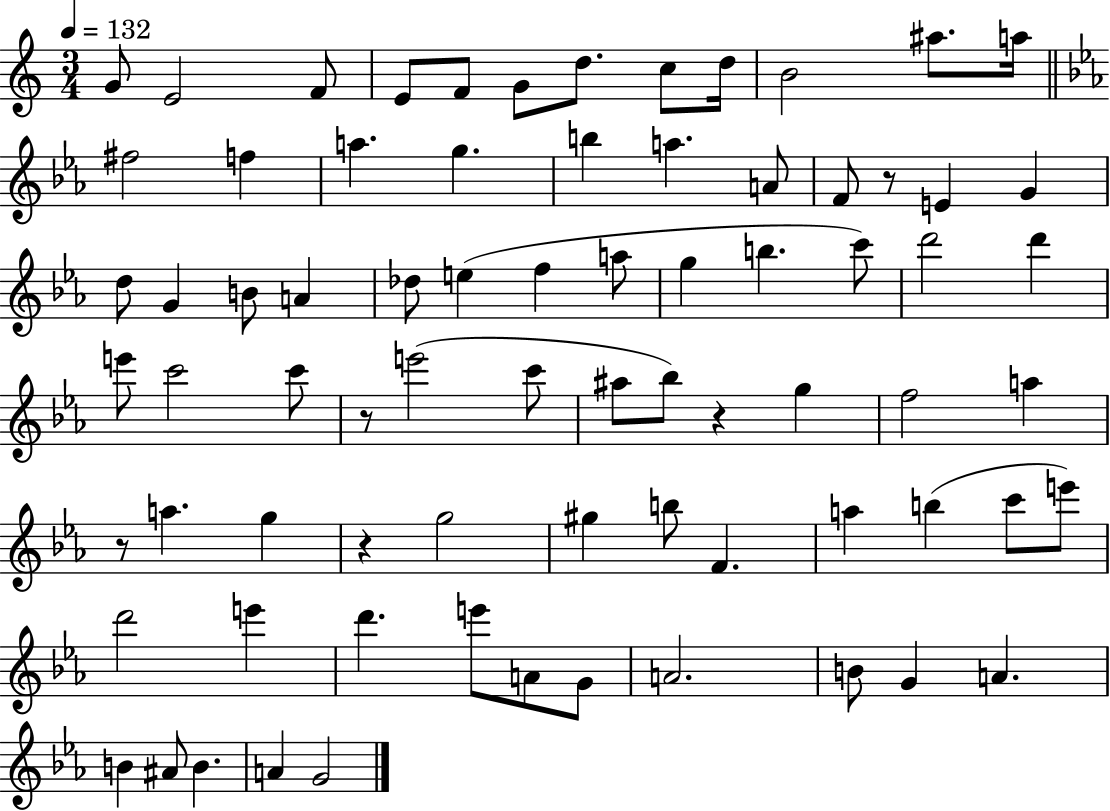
G4/e E4/h F4/e E4/e F4/e G4/e D5/e. C5/e D5/s B4/h A#5/e. A5/s F#5/h F5/q A5/q. G5/q. B5/q A5/q. A4/e F4/e R/e E4/q G4/q D5/e G4/q B4/e A4/q Db5/e E5/q F5/q A5/e G5/q B5/q. C6/e D6/h D6/q E6/e C6/h C6/e R/e E6/h C6/e A#5/e Bb5/e R/q G5/q F5/h A5/q R/e A5/q. G5/q R/q G5/h G#5/q B5/e F4/q. A5/q B5/q C6/e E6/e D6/h E6/q D6/q. E6/e A4/e G4/e A4/h. B4/e G4/q A4/q. B4/q A#4/e B4/q. A4/q G4/h